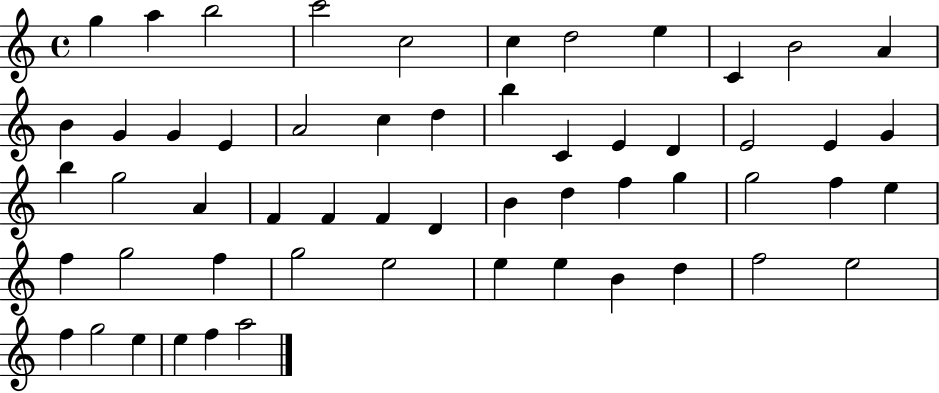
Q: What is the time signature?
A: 4/4